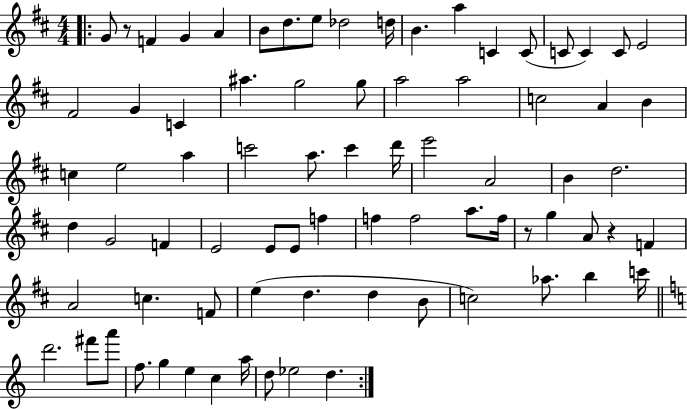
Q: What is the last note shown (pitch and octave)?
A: D5